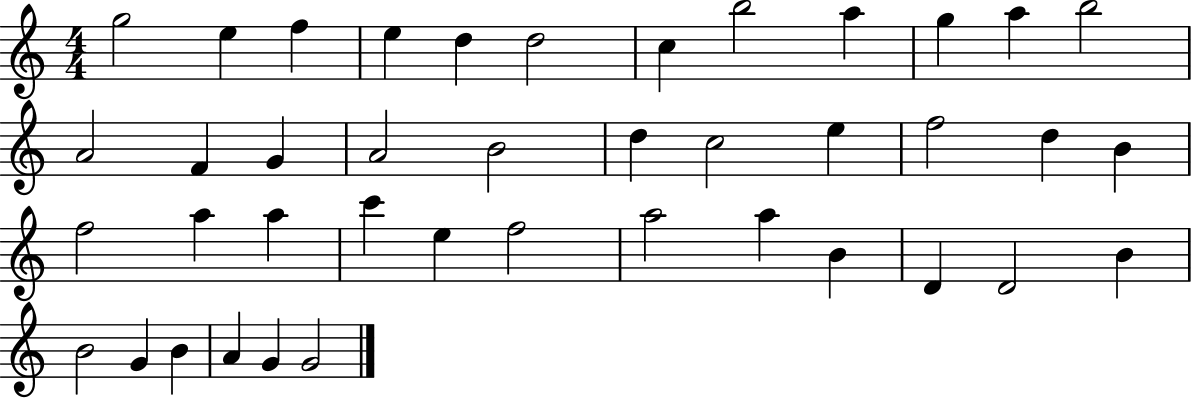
G5/h E5/q F5/q E5/q D5/q D5/h C5/q B5/h A5/q G5/q A5/q B5/h A4/h F4/q G4/q A4/h B4/h D5/q C5/h E5/q F5/h D5/q B4/q F5/h A5/q A5/q C6/q E5/q F5/h A5/h A5/q B4/q D4/q D4/h B4/q B4/h G4/q B4/q A4/q G4/q G4/h